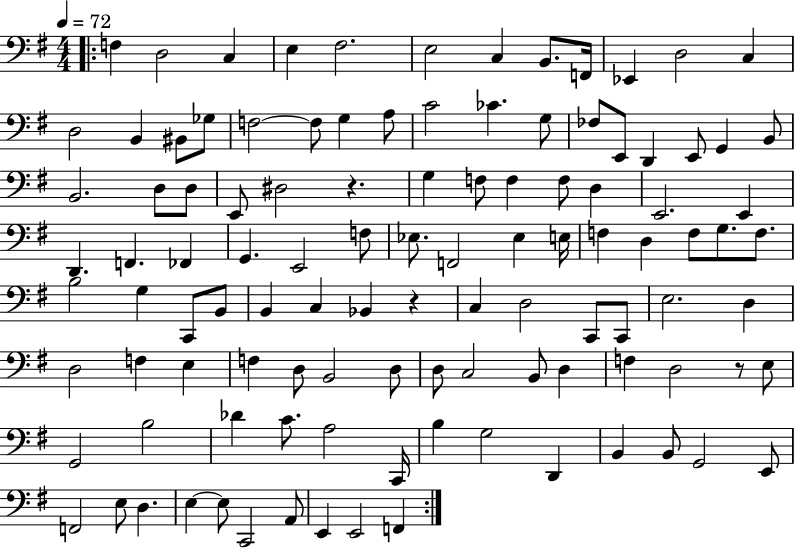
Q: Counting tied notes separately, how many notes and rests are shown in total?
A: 109